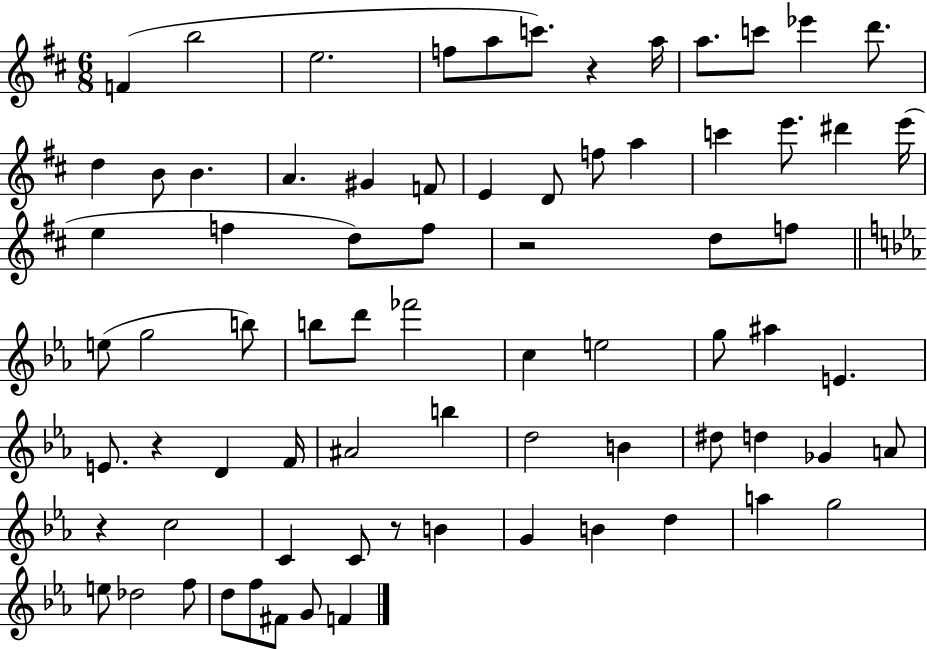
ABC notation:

X:1
T:
M:6/8
L:1/8
K:D
(=F2 b4 | e6 | =f a =c'3/2) z2 a/2 | a3/2 =c' _e'2 d'3/2 |
d2 B B3 | A3 ^G2 =F | E2 D =f a2 | =c'2 e'3/2 ^d'2 (e'/2 |
e2 =f2 d) =f | z4 d =f ||
K:Eb
(=e g4 =b) | =b d' _f'4 | c2 =e4 | g ^a2 =E3 |
=E3/2 z2 D2 F/2 | ^A4 =b2 | d4 =B2 | ^d =d2 _G2 =A |
z2 c4 | C2 C z =B2 | G2 =B2 d2 | =a2 g4 |
=e _d4 f | d f ^F G =F2 |]